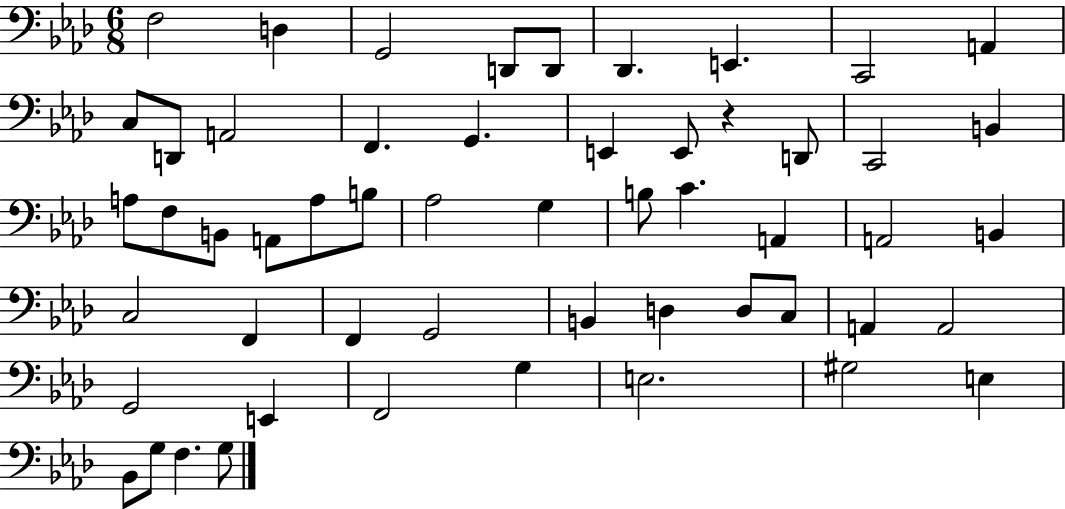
X:1
T:
M:6/8
L:1/8
K:Ab clef=bass
F,4 =D,2 | G,,4 =D,, =D,, | D,,3 =E,,3 | C,,4 =A,,2 |
C, =D,, =A,,4 | F,,3 G,,3 | =E,,2 =E,, z2 =D,, | C,,4 =B,,2 |
=A, F, =B,, =A,, =A, =B, | A,4 G,2 | =B, C3 =A,,2 | =A,,4 =B,,2 |
C,4 F,,2 | F,,2 G,,4 | =B,,2 =D,2 =D, C, | =A,,2 =A,,4 |
G,,4 =E,,2 | F,,4 G,2 | =E,6 | ^G,4 =E,2 |
B,, G, F,3 G, |]